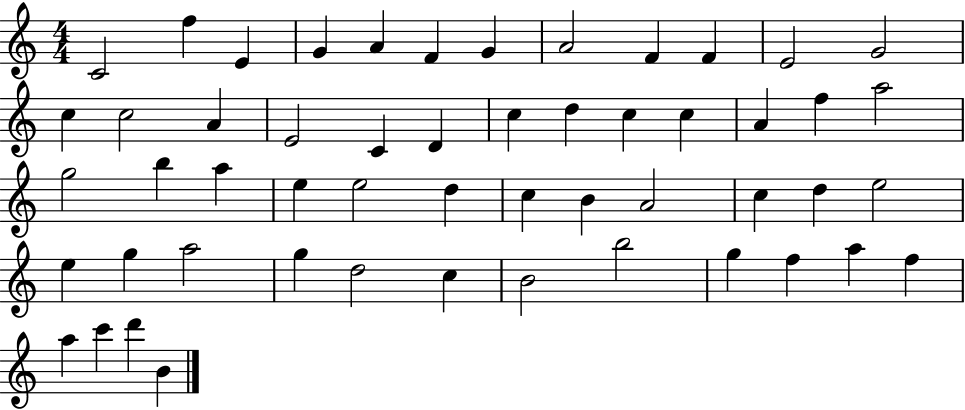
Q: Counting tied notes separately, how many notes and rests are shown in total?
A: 53